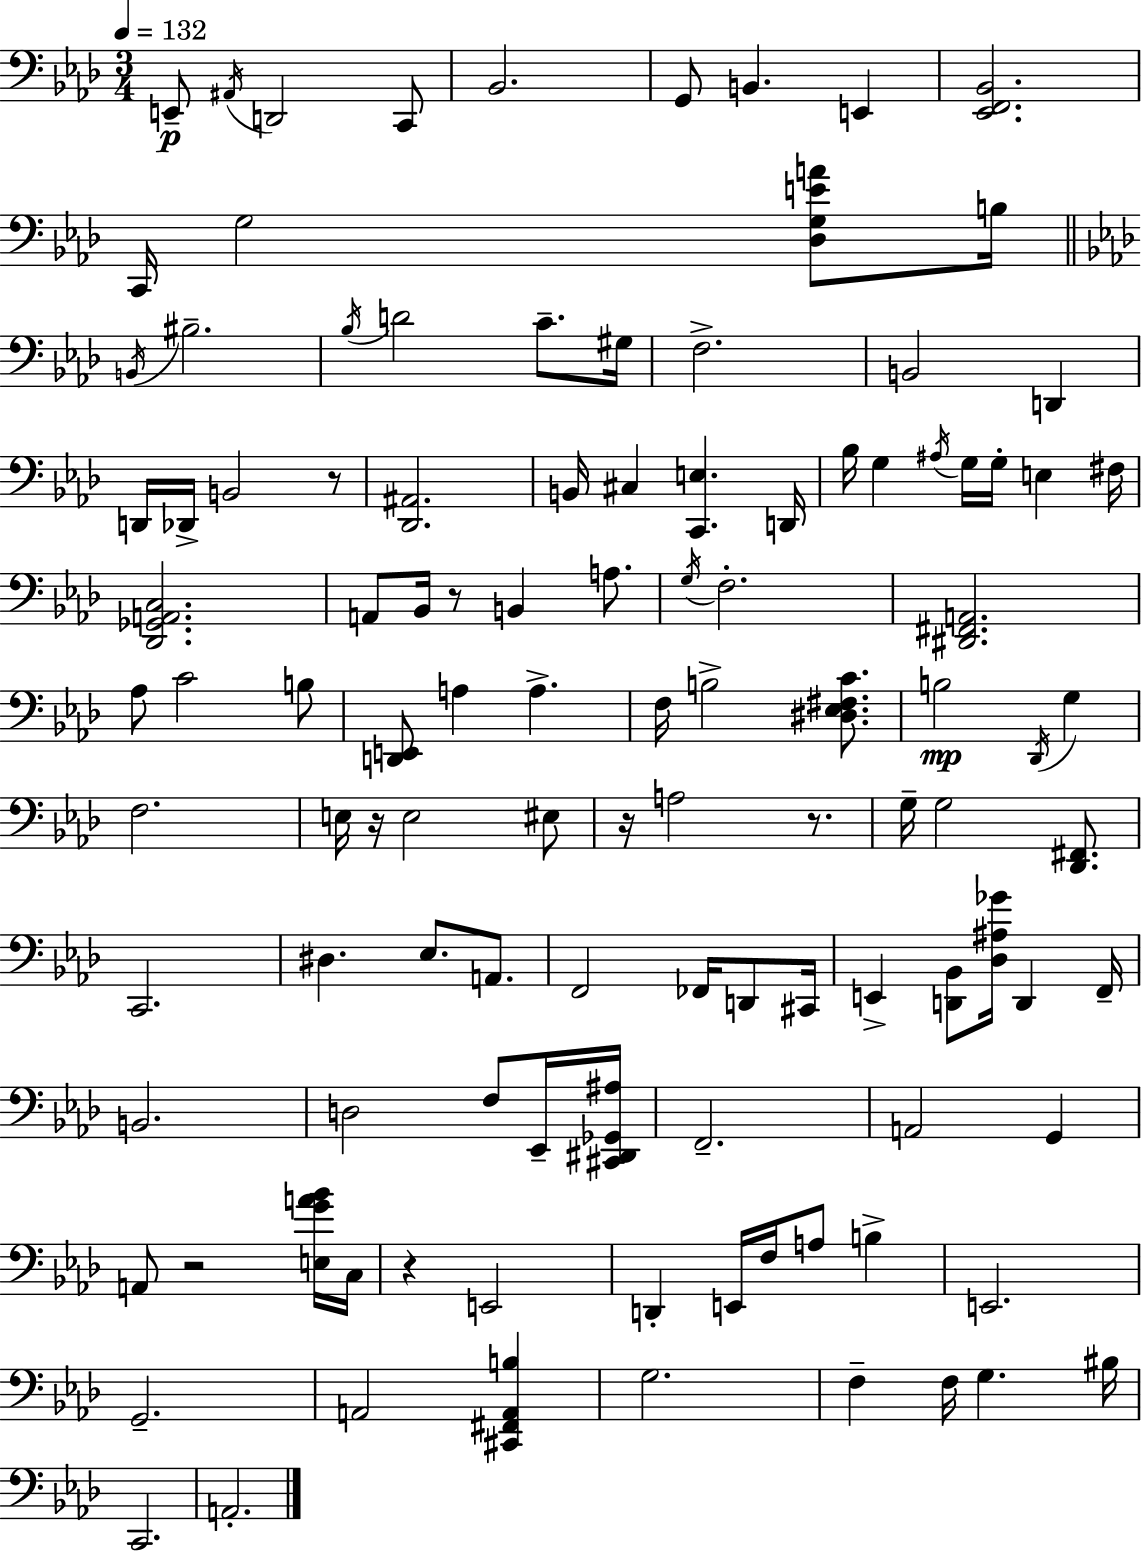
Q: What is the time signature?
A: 3/4